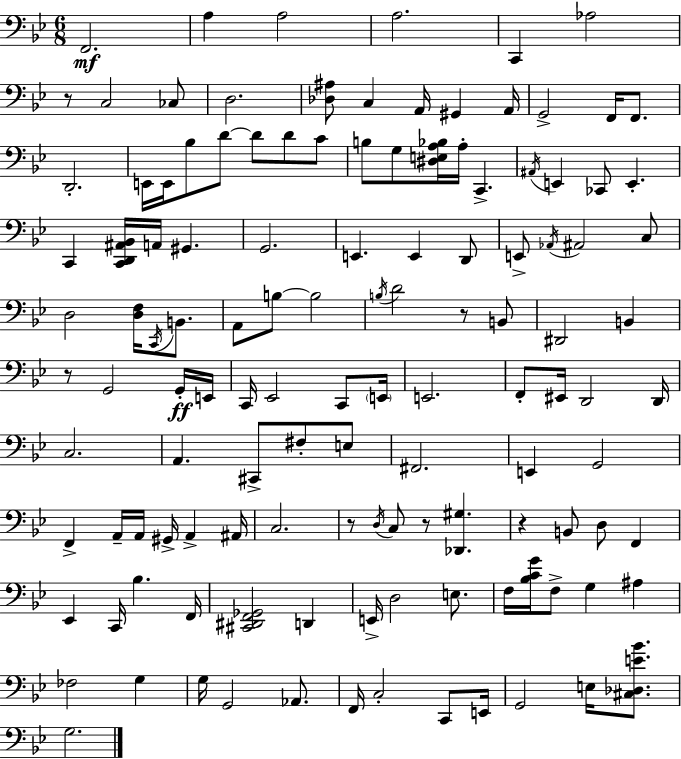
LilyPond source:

{
  \clef bass
  \numericTimeSignature
  \time 6/8
  \key g \minor
  f,2.\mf | a4 a2 | a2. | c,4 aes2 | \break r8 c2 ces8 | d2. | <des ais>8 c4 a,16 gis,4 a,16 | g,2-> f,16 f,8. | \break d,2.-. | e,16 e,16 bes8 d'8~ d'8 d'8 c'8 | b8 g8 <dis e a bes>16 a16-. c,4.-> | \acciaccatura { ais,16 } e,4 ces,8 e,4.-. | \break c,4 <c, d, ais, bes,>16 a,16 gis,4. | g,2. | e,4. e,4 d,8 | e,8-> \acciaccatura { aes,16 } ais,2 c8 | \break d2 <d f>16 \acciaccatura { c,16 } b,8. | a,8 b8~ b2 | \acciaccatura { b16 } d'2 r8 b,8 | dis,2 b,4 | \break r8 g,2 g,16-.\ff e,16 | c,16 ees,2 c,8 \parenthesize e,16 | e,2. | f,8-. eis,16 d,2 d,16 | \break c2. | a,4. cis,8-> fis8-. e8 | fis,2. | e,4 g,2 | \break f,4-> a,16-- a,16 gis,16-> a,4-> ais,16 | c2. | r8 \acciaccatura { d16 } c8 r8 <des, gis>4. | r4 b,8 d8 f,4 | \break ees,4 c,16 bes4. f,16 | <cis, dis, f, ges,>2 d,4 | e,16-> d2 e8. | f16 <bes c' g'>16 f8-> g4 ais4 | \break fes2 g4 | g16 g,2 aes,8. | f,16 c2-. c,8 e,16 | g,2 e16 <cis des e' bes'>8. | \break g2. | \bar "|."
}